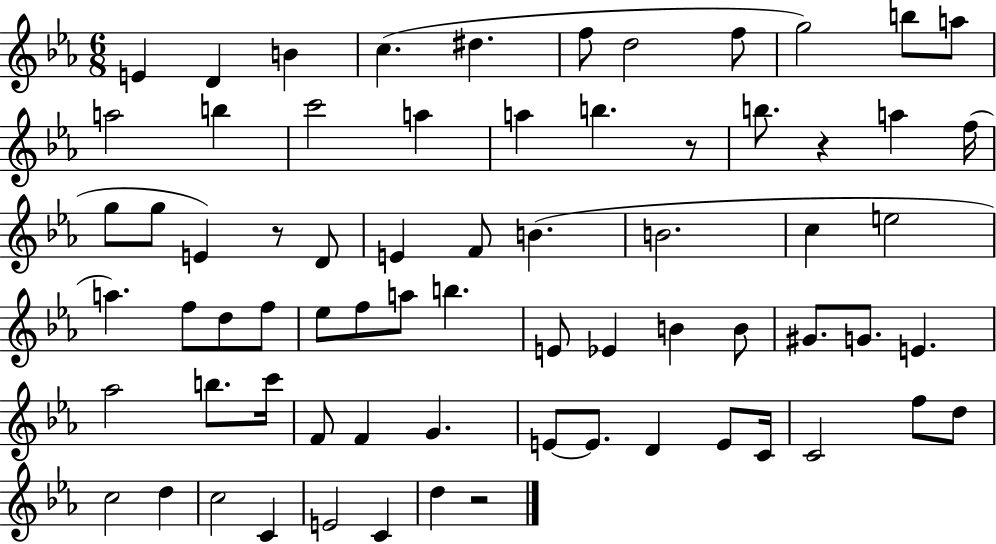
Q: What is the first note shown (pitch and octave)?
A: E4